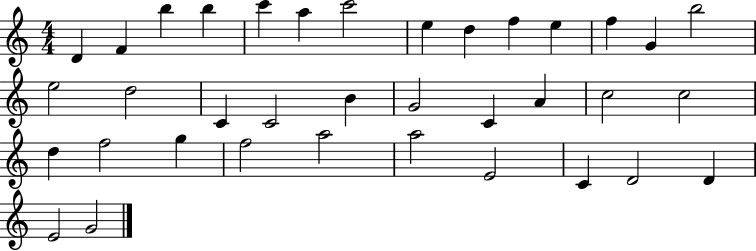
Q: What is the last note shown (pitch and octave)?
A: G4